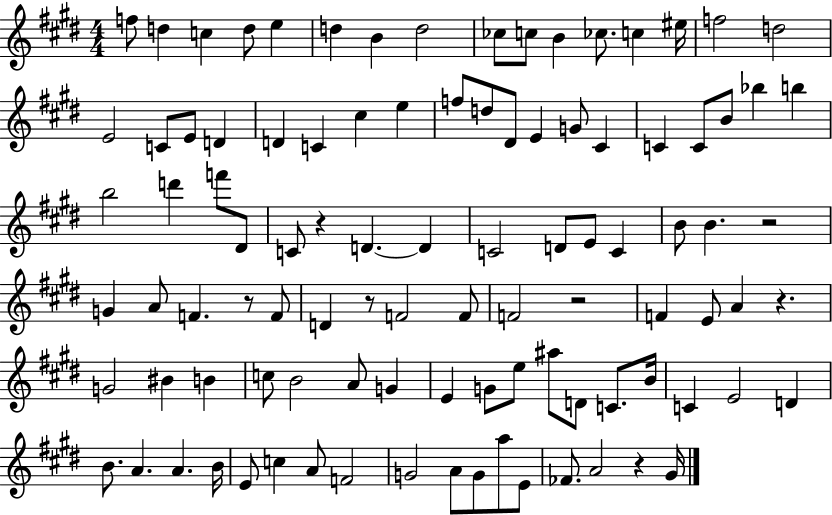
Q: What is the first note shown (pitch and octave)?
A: F5